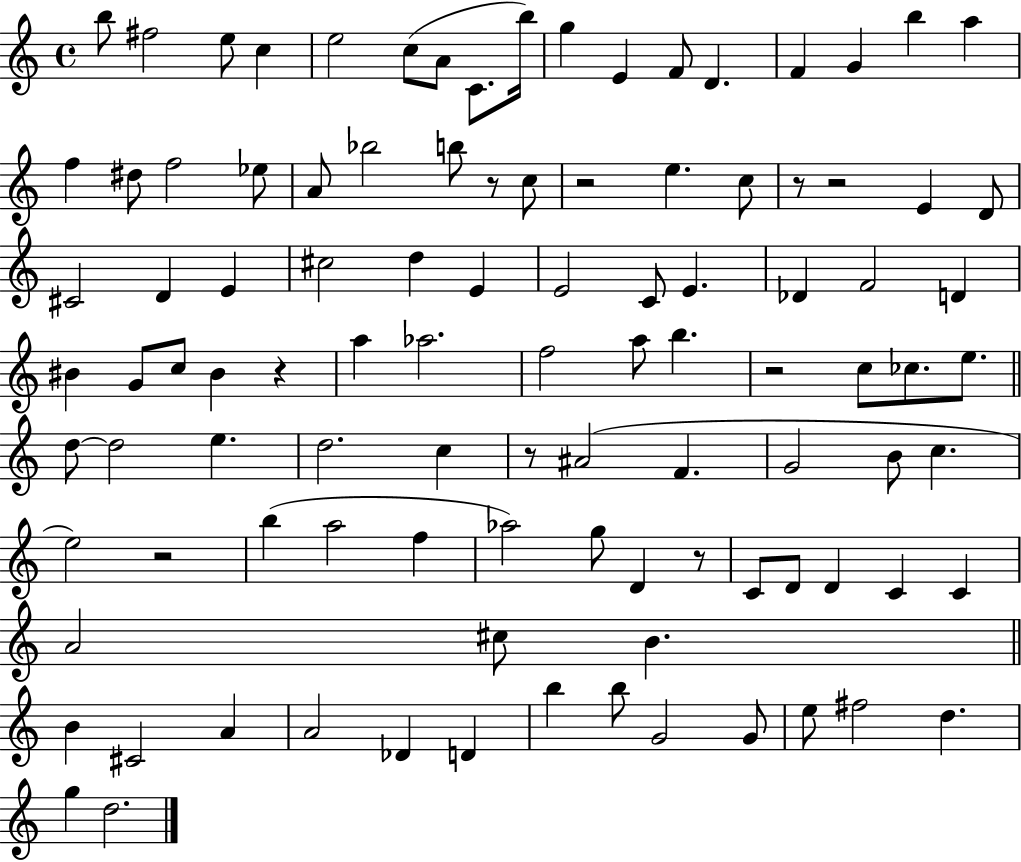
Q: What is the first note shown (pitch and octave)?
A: B5